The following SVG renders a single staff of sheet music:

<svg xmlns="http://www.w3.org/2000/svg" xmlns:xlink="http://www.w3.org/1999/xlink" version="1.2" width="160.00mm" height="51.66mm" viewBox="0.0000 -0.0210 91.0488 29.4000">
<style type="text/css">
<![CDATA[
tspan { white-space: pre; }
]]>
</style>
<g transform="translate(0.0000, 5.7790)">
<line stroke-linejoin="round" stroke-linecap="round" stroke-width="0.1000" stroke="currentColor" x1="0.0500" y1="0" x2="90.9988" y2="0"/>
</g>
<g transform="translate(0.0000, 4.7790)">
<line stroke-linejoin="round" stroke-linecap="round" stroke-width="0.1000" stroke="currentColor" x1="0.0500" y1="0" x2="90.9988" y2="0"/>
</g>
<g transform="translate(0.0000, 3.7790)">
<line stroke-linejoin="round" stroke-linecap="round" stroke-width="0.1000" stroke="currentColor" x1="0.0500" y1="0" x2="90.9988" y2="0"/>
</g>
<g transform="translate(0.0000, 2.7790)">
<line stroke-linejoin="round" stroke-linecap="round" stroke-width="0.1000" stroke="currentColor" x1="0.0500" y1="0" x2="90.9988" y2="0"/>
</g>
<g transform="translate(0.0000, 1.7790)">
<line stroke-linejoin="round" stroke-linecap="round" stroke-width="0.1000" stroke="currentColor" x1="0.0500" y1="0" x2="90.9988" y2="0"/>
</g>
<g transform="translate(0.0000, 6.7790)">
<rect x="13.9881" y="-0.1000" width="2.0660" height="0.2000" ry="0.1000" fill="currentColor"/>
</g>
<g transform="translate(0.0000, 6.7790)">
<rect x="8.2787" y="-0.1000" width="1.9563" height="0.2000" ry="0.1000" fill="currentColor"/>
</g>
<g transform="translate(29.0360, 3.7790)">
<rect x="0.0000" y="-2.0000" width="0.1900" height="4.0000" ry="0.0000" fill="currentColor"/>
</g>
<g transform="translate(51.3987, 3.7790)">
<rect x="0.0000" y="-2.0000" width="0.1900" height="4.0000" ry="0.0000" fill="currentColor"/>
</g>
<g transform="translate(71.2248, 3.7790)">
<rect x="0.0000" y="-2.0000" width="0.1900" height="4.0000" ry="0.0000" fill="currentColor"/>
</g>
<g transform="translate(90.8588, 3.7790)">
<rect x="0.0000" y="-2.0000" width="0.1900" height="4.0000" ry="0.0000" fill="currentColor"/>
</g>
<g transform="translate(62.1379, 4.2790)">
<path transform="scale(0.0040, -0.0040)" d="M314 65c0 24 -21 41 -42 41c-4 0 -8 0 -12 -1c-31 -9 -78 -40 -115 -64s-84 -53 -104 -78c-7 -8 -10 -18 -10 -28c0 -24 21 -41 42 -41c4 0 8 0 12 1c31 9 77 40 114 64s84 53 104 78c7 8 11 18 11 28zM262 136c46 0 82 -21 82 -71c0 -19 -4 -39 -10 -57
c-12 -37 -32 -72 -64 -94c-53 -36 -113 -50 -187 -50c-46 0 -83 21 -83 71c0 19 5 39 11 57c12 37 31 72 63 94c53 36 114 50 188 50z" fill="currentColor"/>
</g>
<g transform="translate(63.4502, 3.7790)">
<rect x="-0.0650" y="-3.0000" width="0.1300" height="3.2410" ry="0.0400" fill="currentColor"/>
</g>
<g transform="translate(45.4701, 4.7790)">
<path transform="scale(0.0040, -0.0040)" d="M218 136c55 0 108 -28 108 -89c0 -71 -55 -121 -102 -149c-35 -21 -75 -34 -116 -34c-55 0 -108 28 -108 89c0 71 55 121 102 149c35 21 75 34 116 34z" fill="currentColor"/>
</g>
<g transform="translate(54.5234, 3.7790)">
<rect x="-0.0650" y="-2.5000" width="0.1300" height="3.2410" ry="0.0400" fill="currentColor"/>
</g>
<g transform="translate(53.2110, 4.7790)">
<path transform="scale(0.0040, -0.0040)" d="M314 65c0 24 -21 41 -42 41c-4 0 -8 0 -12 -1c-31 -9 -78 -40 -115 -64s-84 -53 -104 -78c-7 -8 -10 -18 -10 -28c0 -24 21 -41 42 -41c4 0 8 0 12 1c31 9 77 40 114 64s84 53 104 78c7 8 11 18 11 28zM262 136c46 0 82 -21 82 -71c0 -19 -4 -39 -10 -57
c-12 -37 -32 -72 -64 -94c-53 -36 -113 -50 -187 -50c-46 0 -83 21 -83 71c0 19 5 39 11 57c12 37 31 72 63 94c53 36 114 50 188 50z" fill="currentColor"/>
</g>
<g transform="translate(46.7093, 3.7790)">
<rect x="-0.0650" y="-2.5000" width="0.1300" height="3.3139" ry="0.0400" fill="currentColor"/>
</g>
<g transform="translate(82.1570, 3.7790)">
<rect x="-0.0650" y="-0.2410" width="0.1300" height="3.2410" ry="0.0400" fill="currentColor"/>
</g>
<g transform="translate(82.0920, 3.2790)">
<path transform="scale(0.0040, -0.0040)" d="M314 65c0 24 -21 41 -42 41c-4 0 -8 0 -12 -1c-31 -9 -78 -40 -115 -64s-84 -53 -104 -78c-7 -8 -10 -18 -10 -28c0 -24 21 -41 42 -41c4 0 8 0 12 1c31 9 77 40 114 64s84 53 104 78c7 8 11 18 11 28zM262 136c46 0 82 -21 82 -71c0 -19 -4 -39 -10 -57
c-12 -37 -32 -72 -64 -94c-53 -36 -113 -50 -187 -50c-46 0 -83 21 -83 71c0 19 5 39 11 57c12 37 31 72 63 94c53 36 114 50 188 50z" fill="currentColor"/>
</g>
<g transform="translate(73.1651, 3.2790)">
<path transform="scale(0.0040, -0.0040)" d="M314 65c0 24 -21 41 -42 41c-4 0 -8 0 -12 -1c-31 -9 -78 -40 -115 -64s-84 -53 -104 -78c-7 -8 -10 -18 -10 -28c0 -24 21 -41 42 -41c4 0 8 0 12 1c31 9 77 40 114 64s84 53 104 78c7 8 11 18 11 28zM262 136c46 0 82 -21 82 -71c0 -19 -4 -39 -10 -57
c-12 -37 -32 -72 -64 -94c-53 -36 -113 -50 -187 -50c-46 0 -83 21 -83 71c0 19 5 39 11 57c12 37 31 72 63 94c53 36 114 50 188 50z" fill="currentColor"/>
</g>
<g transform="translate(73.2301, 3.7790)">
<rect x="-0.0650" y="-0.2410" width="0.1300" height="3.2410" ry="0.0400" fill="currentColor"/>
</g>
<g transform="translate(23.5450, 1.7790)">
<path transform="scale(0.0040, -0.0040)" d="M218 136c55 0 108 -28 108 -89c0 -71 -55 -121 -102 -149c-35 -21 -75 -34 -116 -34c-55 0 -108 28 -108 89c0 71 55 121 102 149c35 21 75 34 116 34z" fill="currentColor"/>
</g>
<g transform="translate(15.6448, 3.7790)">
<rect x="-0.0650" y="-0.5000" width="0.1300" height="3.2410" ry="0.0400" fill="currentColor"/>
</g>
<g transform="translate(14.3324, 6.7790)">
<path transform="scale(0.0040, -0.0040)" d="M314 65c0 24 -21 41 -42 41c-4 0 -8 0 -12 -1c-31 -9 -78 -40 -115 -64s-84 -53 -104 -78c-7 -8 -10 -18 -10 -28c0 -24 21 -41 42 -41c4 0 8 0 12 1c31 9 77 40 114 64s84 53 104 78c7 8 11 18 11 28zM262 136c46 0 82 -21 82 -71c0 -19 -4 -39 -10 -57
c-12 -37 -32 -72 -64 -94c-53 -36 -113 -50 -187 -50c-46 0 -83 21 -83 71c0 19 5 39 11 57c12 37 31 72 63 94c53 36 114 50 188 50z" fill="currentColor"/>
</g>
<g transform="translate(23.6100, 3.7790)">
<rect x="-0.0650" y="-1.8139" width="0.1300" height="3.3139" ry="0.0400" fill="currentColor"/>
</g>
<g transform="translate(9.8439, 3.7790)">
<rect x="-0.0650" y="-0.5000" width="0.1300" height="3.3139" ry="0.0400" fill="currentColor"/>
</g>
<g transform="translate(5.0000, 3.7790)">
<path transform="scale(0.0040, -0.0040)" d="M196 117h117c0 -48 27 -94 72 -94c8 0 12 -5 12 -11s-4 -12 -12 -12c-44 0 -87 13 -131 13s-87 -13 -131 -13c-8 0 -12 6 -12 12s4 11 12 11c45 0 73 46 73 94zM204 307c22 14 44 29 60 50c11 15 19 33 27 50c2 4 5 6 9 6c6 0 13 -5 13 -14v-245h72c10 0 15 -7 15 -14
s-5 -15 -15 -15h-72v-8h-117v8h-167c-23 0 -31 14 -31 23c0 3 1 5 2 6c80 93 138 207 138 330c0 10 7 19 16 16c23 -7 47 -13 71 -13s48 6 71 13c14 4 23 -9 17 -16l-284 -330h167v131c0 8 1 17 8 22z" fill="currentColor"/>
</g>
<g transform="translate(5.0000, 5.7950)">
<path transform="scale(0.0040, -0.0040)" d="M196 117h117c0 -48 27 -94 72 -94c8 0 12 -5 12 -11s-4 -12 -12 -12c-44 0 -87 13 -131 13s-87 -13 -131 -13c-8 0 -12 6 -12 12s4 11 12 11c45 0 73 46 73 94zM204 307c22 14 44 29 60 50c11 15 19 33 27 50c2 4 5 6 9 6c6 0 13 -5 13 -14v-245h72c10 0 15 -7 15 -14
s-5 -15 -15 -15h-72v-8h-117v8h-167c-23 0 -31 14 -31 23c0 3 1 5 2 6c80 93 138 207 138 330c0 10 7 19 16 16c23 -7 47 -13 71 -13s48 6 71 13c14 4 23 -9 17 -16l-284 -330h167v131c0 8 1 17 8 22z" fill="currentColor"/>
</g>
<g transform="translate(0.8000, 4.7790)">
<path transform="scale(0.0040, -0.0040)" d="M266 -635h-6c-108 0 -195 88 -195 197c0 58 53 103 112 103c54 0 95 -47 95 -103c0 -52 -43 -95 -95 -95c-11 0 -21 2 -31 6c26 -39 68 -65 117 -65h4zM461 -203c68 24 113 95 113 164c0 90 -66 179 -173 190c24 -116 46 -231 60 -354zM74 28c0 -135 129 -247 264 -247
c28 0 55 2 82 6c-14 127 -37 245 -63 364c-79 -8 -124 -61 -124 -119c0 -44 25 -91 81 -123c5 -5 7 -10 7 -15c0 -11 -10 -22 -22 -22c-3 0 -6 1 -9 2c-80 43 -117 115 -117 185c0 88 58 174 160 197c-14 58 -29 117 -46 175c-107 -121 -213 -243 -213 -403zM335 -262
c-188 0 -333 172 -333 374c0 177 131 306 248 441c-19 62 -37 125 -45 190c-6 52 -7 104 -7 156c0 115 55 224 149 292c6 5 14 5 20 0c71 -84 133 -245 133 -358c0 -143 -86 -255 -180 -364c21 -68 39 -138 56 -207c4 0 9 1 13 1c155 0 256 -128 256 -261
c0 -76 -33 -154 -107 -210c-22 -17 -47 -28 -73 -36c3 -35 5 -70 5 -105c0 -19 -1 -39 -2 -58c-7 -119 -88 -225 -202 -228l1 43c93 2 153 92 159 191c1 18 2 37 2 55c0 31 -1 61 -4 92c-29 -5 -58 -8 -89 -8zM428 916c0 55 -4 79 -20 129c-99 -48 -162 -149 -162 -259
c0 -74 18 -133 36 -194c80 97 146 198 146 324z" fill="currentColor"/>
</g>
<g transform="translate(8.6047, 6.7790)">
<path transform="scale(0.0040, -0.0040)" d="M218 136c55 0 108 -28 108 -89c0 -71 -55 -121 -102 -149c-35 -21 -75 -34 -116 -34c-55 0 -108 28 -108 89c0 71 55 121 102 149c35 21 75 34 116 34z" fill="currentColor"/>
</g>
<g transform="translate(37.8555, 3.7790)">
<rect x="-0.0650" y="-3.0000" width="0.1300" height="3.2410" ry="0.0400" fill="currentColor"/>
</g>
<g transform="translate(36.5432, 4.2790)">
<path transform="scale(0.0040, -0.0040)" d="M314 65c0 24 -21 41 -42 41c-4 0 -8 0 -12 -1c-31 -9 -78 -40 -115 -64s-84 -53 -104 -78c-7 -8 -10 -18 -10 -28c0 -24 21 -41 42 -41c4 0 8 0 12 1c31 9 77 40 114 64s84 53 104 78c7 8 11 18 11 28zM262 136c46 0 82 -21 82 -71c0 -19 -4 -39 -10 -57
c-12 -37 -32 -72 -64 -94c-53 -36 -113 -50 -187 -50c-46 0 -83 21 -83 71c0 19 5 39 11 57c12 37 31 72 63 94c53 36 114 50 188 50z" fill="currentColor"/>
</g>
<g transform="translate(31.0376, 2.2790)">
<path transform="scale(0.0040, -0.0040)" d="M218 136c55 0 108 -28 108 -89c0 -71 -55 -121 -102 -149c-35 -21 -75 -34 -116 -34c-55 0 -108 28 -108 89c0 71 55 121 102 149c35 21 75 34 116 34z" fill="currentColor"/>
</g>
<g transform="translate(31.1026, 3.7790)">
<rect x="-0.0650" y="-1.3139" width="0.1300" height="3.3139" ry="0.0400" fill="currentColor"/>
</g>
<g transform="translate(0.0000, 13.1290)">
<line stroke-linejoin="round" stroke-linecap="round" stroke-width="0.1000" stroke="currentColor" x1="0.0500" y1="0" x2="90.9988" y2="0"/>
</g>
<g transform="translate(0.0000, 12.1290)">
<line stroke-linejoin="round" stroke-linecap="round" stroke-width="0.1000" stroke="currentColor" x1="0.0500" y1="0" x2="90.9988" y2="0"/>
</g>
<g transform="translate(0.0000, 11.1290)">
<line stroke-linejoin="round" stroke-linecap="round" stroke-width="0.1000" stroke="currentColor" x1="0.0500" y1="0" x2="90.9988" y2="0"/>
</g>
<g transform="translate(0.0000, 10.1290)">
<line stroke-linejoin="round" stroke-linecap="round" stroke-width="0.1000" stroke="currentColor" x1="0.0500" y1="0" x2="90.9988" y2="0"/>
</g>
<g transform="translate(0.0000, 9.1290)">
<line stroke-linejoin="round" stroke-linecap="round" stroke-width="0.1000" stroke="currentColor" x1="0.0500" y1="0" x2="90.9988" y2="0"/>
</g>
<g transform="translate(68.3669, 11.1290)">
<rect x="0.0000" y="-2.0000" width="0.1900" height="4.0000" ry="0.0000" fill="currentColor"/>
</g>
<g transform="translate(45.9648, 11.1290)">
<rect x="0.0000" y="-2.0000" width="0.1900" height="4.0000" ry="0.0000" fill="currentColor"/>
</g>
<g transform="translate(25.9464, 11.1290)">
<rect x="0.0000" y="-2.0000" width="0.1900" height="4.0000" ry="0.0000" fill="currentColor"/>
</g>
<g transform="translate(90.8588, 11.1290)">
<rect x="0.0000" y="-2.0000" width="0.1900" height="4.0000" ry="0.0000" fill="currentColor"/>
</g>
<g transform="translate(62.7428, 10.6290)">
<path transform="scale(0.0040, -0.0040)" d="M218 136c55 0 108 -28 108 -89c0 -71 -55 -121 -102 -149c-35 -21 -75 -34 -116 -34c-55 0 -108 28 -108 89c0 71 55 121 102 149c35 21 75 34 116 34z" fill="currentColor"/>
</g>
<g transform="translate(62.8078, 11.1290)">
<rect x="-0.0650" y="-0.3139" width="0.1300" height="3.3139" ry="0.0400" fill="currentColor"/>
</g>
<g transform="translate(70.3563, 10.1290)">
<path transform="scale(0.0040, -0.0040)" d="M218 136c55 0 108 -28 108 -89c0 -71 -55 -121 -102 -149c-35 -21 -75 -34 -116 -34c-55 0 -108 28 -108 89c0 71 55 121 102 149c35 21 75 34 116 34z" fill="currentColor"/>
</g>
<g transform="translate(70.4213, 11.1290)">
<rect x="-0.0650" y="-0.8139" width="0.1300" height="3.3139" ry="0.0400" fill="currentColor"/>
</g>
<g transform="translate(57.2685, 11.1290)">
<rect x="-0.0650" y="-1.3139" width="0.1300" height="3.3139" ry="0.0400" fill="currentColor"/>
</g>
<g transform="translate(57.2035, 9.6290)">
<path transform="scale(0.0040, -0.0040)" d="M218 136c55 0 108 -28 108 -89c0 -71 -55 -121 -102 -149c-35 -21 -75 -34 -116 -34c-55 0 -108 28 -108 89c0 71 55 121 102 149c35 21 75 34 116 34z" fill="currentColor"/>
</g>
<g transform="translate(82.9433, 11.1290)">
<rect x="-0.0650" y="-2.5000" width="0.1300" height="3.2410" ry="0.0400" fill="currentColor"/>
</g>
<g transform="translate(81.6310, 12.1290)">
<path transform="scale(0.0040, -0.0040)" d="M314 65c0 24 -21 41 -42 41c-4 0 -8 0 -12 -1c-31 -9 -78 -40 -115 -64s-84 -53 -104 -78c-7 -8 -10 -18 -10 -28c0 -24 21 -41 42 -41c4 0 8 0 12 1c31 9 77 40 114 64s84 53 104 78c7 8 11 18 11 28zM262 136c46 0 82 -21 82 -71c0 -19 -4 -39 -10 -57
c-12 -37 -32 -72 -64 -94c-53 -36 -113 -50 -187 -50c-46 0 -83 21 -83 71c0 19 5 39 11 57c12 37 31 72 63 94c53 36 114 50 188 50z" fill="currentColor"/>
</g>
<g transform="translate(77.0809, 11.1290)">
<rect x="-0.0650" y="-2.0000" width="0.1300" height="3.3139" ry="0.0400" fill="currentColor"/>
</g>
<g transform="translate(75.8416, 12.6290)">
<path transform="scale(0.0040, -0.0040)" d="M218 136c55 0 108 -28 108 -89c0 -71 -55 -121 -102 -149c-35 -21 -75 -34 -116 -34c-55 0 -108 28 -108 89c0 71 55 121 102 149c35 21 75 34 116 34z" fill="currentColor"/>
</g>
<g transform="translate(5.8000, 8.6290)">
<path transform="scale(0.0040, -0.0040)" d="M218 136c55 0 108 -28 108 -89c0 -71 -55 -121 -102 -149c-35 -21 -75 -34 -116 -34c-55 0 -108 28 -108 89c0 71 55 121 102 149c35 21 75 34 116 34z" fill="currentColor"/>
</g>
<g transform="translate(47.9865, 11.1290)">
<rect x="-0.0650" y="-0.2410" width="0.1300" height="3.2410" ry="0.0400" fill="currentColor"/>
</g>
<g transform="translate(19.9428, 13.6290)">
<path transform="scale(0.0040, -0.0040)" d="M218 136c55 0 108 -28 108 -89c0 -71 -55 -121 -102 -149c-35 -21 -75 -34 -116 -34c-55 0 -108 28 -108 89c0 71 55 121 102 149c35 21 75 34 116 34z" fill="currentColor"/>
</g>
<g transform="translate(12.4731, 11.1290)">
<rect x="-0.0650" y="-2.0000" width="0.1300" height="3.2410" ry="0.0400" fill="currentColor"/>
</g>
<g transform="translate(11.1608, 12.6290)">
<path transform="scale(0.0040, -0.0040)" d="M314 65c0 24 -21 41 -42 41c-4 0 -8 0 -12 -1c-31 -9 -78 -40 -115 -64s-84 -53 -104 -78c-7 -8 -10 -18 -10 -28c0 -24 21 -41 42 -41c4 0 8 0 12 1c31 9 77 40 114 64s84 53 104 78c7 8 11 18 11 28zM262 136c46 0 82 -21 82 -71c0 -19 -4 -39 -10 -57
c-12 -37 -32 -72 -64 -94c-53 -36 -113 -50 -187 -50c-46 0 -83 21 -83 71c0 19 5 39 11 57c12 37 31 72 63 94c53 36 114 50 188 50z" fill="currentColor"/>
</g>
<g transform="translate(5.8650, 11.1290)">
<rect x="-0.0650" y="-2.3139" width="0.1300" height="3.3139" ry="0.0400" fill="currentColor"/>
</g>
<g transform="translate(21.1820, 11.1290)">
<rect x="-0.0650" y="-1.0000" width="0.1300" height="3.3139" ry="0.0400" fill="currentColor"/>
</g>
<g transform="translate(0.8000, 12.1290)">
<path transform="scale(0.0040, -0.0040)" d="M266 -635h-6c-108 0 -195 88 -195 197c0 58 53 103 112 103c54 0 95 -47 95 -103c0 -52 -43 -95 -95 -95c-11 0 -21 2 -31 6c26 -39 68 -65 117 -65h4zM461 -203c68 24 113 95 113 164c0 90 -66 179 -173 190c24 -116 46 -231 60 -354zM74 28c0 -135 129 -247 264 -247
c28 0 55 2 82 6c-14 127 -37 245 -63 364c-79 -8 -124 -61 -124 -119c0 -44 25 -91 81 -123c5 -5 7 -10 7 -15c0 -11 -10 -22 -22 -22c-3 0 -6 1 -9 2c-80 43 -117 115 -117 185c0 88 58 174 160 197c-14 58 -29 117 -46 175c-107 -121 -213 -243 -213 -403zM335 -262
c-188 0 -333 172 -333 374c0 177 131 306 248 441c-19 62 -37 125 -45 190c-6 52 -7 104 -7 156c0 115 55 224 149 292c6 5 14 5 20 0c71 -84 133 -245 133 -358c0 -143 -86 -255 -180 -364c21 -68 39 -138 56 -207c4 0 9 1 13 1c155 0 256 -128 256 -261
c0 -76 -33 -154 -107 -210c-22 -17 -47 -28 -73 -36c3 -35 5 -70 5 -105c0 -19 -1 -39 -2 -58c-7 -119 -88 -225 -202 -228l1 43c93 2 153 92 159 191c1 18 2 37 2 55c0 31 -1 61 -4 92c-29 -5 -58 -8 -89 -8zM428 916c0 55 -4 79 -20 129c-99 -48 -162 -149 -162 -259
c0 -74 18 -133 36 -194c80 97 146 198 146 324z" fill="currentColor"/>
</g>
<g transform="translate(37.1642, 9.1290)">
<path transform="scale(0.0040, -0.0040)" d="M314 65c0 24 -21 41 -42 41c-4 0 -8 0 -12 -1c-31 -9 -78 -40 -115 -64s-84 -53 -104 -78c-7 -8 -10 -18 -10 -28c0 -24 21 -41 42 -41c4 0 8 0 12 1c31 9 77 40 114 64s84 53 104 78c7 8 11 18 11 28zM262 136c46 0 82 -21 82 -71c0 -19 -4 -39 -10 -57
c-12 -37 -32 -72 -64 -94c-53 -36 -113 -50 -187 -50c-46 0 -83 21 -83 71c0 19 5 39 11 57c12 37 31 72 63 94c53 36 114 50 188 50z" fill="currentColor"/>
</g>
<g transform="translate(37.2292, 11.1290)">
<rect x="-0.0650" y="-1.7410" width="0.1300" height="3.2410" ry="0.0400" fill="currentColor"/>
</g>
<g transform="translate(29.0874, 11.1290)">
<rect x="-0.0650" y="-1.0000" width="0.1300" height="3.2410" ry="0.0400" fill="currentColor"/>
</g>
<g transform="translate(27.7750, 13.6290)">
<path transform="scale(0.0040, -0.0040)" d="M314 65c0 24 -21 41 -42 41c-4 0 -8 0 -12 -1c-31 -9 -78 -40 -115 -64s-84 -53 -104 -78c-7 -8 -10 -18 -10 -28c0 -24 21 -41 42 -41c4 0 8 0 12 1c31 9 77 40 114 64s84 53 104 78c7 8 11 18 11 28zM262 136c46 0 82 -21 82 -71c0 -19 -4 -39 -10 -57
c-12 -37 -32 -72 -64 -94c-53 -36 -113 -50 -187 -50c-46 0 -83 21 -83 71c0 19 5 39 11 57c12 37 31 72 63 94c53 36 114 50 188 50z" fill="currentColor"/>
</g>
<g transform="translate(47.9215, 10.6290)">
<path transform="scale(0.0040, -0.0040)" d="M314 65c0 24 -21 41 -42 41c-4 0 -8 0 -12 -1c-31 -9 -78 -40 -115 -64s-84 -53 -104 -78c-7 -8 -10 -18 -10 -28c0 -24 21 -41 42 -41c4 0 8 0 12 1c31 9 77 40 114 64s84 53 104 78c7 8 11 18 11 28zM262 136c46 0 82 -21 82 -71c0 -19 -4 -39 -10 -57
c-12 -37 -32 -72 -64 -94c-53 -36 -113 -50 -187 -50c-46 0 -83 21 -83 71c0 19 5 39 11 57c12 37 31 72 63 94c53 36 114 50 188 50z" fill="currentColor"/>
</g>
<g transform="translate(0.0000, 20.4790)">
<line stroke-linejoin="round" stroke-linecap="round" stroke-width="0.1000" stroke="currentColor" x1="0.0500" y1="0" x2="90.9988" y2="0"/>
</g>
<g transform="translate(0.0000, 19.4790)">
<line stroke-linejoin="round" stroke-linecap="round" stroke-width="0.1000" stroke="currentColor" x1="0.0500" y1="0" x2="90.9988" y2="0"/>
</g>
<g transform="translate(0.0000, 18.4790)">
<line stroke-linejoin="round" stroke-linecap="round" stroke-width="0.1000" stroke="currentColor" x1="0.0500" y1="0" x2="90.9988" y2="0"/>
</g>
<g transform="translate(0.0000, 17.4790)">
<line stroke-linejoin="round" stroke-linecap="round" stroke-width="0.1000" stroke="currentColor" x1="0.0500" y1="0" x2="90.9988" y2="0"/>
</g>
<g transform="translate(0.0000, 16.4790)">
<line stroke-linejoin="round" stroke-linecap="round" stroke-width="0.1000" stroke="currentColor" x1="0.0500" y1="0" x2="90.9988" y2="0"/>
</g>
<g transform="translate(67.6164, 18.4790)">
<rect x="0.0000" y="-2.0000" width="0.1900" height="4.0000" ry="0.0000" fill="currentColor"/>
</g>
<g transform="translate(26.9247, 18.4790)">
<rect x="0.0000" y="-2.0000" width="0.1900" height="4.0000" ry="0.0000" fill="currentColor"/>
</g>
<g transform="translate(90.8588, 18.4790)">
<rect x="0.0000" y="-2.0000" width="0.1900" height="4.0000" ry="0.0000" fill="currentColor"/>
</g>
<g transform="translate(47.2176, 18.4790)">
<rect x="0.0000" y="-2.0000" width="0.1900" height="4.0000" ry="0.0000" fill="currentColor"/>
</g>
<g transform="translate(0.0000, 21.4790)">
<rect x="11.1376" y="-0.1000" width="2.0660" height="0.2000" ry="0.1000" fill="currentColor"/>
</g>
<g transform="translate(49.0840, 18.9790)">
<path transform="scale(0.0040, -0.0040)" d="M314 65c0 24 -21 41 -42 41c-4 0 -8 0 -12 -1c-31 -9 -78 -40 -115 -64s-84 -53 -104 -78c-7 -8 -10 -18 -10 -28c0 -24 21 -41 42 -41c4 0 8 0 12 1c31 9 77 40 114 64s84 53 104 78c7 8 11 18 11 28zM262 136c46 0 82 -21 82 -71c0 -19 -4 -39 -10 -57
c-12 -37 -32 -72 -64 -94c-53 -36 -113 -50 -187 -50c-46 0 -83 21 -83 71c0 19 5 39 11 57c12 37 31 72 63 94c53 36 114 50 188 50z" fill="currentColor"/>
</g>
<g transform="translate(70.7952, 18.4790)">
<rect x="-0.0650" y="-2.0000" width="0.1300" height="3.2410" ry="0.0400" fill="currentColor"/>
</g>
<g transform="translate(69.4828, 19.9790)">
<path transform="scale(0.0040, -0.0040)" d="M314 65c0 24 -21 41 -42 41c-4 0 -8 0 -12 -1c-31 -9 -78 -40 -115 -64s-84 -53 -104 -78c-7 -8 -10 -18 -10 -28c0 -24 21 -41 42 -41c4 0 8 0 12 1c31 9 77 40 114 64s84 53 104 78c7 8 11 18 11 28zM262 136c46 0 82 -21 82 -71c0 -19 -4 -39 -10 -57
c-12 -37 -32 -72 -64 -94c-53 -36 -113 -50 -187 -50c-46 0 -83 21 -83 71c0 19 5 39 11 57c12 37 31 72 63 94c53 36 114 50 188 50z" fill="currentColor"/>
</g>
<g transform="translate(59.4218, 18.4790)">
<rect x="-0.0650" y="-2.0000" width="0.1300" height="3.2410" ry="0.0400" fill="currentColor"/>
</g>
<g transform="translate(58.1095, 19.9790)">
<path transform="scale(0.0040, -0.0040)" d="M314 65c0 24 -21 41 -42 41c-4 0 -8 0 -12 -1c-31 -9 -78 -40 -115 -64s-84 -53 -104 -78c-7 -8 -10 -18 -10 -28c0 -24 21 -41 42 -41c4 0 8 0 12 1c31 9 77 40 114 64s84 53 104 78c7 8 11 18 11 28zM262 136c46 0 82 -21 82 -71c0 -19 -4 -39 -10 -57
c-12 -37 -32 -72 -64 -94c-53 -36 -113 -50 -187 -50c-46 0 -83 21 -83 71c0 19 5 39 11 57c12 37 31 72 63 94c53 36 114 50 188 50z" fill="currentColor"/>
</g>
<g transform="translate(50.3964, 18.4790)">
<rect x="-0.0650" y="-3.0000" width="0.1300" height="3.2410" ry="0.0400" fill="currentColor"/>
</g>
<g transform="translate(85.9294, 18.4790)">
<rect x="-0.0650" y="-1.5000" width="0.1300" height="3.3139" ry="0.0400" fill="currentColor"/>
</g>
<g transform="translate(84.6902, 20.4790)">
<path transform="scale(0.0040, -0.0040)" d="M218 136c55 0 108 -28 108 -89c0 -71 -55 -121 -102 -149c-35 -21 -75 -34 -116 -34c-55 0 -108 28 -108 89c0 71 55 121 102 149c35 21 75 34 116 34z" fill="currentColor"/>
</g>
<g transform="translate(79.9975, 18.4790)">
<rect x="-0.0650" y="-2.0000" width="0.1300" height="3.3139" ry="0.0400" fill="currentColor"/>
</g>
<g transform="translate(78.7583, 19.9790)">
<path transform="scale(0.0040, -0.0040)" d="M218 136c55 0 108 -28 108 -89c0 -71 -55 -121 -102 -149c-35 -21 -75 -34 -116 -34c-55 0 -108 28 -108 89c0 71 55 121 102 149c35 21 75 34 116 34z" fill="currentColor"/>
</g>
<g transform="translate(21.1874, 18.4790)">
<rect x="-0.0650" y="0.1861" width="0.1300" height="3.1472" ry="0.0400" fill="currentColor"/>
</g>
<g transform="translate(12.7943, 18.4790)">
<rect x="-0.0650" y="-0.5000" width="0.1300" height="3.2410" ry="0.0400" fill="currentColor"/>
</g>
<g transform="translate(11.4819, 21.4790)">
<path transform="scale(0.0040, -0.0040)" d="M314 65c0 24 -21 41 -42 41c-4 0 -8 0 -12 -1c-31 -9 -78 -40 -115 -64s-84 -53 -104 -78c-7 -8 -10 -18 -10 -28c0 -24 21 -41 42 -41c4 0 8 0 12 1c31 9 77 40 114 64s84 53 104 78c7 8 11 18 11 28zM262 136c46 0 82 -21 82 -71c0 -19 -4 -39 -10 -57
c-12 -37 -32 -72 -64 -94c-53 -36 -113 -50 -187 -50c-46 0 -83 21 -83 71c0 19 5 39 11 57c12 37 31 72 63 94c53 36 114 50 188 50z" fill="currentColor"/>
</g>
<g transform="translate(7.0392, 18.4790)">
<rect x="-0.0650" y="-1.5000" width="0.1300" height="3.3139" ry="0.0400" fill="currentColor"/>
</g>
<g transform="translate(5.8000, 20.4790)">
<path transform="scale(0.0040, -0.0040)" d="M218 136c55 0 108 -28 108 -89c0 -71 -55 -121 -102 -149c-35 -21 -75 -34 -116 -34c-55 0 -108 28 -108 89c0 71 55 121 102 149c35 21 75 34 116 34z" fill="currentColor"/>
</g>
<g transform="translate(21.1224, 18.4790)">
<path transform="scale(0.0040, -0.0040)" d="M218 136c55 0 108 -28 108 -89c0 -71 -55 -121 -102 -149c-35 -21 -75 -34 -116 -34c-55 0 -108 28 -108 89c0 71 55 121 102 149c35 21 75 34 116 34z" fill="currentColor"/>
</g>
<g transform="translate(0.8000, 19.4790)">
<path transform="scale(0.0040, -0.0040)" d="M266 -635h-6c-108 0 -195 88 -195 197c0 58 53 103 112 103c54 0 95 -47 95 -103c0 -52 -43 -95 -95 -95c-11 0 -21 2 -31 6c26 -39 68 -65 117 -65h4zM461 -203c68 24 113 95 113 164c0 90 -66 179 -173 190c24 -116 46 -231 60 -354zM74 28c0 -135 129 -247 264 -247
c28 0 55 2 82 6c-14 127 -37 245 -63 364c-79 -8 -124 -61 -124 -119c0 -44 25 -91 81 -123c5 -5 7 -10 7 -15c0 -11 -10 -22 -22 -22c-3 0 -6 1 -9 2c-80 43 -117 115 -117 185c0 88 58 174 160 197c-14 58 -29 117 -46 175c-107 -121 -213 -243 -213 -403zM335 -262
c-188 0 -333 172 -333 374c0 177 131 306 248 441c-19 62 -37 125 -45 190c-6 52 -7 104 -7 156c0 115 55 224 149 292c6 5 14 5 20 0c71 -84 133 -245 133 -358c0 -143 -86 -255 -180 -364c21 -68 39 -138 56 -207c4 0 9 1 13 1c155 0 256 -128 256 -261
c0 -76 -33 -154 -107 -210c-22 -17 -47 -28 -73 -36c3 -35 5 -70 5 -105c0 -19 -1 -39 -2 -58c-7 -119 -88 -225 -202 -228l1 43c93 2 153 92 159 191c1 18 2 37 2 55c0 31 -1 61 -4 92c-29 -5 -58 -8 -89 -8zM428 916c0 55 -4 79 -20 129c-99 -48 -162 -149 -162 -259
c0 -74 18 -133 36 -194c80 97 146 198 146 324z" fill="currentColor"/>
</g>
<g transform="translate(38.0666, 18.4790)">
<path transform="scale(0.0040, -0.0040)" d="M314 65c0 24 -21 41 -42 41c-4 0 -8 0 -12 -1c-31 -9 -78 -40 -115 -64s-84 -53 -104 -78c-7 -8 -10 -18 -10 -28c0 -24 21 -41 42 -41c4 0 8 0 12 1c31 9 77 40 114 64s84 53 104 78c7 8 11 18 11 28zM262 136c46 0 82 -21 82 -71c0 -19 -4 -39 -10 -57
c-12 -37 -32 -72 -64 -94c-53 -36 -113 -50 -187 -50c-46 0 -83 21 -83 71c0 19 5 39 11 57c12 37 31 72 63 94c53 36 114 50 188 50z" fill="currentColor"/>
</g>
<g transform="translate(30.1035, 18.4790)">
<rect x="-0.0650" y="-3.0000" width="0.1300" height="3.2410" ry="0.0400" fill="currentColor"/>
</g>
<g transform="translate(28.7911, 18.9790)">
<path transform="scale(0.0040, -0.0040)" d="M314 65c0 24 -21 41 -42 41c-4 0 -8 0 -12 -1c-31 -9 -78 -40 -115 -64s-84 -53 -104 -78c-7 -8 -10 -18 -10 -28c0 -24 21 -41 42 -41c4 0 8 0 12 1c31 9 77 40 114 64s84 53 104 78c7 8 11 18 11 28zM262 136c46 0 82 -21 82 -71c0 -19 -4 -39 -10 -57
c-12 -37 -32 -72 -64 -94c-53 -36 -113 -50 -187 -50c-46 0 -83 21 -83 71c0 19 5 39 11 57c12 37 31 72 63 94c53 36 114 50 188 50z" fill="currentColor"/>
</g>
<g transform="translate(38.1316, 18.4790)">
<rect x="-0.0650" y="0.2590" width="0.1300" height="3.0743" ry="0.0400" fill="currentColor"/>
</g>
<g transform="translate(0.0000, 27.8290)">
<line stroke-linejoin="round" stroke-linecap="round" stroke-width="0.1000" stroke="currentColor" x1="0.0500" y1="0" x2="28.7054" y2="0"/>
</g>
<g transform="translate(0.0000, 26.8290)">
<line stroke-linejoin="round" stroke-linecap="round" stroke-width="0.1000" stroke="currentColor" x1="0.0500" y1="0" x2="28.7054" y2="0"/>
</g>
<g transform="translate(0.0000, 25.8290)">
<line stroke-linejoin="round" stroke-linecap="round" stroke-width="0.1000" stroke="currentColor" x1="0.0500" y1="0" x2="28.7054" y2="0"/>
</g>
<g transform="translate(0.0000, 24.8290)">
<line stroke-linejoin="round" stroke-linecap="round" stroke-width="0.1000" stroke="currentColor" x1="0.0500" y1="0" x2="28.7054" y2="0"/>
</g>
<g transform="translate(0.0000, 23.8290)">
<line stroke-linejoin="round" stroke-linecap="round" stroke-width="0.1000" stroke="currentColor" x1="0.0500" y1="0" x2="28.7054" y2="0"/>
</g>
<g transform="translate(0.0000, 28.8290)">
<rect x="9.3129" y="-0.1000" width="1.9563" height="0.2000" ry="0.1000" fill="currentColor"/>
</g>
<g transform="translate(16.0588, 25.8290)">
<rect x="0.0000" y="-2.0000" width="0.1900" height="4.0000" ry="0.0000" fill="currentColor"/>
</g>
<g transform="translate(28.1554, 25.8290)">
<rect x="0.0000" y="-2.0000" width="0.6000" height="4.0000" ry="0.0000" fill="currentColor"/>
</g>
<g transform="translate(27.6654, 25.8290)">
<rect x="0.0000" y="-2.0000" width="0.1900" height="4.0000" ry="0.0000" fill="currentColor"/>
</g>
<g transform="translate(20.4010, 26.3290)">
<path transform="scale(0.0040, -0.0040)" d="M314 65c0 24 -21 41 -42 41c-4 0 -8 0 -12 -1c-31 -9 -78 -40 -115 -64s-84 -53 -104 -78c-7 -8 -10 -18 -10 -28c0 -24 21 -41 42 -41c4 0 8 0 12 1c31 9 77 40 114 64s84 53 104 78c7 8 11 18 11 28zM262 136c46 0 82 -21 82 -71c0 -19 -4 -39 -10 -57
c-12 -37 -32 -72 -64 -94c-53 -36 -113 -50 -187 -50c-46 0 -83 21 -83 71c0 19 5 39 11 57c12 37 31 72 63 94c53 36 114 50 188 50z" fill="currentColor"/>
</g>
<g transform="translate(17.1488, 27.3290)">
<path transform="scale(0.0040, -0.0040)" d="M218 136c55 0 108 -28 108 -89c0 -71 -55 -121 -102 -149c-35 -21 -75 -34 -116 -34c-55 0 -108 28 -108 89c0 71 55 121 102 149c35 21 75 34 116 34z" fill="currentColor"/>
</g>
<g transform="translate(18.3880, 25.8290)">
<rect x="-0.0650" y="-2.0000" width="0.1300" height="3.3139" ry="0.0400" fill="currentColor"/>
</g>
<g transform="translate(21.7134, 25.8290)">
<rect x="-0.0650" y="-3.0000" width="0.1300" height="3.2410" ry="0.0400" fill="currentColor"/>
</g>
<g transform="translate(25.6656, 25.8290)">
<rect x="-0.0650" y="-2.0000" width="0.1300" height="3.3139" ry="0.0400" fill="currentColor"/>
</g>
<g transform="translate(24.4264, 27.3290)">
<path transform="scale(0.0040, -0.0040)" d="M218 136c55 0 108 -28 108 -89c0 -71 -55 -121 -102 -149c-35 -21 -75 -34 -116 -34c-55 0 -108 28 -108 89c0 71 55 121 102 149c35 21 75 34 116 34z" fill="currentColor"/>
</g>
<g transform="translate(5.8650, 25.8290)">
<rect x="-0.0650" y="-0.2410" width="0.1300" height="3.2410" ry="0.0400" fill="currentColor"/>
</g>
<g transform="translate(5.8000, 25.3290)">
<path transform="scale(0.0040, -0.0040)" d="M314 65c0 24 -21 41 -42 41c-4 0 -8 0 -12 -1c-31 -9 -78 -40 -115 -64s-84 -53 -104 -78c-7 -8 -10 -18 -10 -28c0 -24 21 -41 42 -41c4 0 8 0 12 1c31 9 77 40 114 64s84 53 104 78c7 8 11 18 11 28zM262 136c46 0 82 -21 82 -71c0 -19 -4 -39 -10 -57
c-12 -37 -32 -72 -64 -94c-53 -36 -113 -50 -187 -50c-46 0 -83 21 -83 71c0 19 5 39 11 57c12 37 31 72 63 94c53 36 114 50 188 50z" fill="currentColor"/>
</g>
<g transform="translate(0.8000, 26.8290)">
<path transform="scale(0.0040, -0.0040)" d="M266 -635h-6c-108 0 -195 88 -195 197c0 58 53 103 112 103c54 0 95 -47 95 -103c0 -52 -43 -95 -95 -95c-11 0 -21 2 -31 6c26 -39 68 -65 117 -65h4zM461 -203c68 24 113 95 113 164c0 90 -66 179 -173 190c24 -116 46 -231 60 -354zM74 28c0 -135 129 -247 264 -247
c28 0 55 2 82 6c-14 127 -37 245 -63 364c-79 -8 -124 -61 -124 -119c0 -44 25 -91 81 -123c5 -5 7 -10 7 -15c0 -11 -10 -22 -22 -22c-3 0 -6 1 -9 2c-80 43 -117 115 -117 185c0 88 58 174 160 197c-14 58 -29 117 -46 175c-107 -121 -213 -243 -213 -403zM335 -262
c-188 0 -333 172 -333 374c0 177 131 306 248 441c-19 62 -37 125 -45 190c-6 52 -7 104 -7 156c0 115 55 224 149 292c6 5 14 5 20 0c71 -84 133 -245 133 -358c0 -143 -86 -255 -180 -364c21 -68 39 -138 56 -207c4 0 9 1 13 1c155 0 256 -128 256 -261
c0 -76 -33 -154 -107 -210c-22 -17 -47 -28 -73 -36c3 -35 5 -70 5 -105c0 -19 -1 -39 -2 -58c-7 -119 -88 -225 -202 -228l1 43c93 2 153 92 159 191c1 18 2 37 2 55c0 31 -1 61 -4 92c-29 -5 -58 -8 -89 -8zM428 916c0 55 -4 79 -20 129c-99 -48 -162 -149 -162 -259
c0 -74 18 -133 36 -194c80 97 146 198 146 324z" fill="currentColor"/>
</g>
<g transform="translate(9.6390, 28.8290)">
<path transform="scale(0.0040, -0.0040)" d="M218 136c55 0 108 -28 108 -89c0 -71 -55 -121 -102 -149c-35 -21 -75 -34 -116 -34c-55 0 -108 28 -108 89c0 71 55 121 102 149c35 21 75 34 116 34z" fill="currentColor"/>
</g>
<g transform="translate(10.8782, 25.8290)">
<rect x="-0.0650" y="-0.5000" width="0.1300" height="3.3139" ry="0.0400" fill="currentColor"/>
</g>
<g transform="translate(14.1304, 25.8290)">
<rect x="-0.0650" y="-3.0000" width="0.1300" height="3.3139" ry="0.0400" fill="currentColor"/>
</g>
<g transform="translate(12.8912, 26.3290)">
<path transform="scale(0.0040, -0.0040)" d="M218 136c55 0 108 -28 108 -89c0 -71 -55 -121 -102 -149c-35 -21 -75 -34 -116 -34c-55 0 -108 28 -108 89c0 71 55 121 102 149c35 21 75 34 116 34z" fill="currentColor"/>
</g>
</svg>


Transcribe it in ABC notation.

X:1
T:
M:4/4
L:1/8
K:C
C2 C4 f2 | e2 A4 G2 | G4 A4 | c4 c4 |
g2 F4 D2 | D4 f4 | c4 e2 c2 | d2 F2 G4 |
E2 C4 B2 | A4 B4 | A4 F4 | F4 F2 E2 |
c4 C2 A2 | F2 A4 F2 |]